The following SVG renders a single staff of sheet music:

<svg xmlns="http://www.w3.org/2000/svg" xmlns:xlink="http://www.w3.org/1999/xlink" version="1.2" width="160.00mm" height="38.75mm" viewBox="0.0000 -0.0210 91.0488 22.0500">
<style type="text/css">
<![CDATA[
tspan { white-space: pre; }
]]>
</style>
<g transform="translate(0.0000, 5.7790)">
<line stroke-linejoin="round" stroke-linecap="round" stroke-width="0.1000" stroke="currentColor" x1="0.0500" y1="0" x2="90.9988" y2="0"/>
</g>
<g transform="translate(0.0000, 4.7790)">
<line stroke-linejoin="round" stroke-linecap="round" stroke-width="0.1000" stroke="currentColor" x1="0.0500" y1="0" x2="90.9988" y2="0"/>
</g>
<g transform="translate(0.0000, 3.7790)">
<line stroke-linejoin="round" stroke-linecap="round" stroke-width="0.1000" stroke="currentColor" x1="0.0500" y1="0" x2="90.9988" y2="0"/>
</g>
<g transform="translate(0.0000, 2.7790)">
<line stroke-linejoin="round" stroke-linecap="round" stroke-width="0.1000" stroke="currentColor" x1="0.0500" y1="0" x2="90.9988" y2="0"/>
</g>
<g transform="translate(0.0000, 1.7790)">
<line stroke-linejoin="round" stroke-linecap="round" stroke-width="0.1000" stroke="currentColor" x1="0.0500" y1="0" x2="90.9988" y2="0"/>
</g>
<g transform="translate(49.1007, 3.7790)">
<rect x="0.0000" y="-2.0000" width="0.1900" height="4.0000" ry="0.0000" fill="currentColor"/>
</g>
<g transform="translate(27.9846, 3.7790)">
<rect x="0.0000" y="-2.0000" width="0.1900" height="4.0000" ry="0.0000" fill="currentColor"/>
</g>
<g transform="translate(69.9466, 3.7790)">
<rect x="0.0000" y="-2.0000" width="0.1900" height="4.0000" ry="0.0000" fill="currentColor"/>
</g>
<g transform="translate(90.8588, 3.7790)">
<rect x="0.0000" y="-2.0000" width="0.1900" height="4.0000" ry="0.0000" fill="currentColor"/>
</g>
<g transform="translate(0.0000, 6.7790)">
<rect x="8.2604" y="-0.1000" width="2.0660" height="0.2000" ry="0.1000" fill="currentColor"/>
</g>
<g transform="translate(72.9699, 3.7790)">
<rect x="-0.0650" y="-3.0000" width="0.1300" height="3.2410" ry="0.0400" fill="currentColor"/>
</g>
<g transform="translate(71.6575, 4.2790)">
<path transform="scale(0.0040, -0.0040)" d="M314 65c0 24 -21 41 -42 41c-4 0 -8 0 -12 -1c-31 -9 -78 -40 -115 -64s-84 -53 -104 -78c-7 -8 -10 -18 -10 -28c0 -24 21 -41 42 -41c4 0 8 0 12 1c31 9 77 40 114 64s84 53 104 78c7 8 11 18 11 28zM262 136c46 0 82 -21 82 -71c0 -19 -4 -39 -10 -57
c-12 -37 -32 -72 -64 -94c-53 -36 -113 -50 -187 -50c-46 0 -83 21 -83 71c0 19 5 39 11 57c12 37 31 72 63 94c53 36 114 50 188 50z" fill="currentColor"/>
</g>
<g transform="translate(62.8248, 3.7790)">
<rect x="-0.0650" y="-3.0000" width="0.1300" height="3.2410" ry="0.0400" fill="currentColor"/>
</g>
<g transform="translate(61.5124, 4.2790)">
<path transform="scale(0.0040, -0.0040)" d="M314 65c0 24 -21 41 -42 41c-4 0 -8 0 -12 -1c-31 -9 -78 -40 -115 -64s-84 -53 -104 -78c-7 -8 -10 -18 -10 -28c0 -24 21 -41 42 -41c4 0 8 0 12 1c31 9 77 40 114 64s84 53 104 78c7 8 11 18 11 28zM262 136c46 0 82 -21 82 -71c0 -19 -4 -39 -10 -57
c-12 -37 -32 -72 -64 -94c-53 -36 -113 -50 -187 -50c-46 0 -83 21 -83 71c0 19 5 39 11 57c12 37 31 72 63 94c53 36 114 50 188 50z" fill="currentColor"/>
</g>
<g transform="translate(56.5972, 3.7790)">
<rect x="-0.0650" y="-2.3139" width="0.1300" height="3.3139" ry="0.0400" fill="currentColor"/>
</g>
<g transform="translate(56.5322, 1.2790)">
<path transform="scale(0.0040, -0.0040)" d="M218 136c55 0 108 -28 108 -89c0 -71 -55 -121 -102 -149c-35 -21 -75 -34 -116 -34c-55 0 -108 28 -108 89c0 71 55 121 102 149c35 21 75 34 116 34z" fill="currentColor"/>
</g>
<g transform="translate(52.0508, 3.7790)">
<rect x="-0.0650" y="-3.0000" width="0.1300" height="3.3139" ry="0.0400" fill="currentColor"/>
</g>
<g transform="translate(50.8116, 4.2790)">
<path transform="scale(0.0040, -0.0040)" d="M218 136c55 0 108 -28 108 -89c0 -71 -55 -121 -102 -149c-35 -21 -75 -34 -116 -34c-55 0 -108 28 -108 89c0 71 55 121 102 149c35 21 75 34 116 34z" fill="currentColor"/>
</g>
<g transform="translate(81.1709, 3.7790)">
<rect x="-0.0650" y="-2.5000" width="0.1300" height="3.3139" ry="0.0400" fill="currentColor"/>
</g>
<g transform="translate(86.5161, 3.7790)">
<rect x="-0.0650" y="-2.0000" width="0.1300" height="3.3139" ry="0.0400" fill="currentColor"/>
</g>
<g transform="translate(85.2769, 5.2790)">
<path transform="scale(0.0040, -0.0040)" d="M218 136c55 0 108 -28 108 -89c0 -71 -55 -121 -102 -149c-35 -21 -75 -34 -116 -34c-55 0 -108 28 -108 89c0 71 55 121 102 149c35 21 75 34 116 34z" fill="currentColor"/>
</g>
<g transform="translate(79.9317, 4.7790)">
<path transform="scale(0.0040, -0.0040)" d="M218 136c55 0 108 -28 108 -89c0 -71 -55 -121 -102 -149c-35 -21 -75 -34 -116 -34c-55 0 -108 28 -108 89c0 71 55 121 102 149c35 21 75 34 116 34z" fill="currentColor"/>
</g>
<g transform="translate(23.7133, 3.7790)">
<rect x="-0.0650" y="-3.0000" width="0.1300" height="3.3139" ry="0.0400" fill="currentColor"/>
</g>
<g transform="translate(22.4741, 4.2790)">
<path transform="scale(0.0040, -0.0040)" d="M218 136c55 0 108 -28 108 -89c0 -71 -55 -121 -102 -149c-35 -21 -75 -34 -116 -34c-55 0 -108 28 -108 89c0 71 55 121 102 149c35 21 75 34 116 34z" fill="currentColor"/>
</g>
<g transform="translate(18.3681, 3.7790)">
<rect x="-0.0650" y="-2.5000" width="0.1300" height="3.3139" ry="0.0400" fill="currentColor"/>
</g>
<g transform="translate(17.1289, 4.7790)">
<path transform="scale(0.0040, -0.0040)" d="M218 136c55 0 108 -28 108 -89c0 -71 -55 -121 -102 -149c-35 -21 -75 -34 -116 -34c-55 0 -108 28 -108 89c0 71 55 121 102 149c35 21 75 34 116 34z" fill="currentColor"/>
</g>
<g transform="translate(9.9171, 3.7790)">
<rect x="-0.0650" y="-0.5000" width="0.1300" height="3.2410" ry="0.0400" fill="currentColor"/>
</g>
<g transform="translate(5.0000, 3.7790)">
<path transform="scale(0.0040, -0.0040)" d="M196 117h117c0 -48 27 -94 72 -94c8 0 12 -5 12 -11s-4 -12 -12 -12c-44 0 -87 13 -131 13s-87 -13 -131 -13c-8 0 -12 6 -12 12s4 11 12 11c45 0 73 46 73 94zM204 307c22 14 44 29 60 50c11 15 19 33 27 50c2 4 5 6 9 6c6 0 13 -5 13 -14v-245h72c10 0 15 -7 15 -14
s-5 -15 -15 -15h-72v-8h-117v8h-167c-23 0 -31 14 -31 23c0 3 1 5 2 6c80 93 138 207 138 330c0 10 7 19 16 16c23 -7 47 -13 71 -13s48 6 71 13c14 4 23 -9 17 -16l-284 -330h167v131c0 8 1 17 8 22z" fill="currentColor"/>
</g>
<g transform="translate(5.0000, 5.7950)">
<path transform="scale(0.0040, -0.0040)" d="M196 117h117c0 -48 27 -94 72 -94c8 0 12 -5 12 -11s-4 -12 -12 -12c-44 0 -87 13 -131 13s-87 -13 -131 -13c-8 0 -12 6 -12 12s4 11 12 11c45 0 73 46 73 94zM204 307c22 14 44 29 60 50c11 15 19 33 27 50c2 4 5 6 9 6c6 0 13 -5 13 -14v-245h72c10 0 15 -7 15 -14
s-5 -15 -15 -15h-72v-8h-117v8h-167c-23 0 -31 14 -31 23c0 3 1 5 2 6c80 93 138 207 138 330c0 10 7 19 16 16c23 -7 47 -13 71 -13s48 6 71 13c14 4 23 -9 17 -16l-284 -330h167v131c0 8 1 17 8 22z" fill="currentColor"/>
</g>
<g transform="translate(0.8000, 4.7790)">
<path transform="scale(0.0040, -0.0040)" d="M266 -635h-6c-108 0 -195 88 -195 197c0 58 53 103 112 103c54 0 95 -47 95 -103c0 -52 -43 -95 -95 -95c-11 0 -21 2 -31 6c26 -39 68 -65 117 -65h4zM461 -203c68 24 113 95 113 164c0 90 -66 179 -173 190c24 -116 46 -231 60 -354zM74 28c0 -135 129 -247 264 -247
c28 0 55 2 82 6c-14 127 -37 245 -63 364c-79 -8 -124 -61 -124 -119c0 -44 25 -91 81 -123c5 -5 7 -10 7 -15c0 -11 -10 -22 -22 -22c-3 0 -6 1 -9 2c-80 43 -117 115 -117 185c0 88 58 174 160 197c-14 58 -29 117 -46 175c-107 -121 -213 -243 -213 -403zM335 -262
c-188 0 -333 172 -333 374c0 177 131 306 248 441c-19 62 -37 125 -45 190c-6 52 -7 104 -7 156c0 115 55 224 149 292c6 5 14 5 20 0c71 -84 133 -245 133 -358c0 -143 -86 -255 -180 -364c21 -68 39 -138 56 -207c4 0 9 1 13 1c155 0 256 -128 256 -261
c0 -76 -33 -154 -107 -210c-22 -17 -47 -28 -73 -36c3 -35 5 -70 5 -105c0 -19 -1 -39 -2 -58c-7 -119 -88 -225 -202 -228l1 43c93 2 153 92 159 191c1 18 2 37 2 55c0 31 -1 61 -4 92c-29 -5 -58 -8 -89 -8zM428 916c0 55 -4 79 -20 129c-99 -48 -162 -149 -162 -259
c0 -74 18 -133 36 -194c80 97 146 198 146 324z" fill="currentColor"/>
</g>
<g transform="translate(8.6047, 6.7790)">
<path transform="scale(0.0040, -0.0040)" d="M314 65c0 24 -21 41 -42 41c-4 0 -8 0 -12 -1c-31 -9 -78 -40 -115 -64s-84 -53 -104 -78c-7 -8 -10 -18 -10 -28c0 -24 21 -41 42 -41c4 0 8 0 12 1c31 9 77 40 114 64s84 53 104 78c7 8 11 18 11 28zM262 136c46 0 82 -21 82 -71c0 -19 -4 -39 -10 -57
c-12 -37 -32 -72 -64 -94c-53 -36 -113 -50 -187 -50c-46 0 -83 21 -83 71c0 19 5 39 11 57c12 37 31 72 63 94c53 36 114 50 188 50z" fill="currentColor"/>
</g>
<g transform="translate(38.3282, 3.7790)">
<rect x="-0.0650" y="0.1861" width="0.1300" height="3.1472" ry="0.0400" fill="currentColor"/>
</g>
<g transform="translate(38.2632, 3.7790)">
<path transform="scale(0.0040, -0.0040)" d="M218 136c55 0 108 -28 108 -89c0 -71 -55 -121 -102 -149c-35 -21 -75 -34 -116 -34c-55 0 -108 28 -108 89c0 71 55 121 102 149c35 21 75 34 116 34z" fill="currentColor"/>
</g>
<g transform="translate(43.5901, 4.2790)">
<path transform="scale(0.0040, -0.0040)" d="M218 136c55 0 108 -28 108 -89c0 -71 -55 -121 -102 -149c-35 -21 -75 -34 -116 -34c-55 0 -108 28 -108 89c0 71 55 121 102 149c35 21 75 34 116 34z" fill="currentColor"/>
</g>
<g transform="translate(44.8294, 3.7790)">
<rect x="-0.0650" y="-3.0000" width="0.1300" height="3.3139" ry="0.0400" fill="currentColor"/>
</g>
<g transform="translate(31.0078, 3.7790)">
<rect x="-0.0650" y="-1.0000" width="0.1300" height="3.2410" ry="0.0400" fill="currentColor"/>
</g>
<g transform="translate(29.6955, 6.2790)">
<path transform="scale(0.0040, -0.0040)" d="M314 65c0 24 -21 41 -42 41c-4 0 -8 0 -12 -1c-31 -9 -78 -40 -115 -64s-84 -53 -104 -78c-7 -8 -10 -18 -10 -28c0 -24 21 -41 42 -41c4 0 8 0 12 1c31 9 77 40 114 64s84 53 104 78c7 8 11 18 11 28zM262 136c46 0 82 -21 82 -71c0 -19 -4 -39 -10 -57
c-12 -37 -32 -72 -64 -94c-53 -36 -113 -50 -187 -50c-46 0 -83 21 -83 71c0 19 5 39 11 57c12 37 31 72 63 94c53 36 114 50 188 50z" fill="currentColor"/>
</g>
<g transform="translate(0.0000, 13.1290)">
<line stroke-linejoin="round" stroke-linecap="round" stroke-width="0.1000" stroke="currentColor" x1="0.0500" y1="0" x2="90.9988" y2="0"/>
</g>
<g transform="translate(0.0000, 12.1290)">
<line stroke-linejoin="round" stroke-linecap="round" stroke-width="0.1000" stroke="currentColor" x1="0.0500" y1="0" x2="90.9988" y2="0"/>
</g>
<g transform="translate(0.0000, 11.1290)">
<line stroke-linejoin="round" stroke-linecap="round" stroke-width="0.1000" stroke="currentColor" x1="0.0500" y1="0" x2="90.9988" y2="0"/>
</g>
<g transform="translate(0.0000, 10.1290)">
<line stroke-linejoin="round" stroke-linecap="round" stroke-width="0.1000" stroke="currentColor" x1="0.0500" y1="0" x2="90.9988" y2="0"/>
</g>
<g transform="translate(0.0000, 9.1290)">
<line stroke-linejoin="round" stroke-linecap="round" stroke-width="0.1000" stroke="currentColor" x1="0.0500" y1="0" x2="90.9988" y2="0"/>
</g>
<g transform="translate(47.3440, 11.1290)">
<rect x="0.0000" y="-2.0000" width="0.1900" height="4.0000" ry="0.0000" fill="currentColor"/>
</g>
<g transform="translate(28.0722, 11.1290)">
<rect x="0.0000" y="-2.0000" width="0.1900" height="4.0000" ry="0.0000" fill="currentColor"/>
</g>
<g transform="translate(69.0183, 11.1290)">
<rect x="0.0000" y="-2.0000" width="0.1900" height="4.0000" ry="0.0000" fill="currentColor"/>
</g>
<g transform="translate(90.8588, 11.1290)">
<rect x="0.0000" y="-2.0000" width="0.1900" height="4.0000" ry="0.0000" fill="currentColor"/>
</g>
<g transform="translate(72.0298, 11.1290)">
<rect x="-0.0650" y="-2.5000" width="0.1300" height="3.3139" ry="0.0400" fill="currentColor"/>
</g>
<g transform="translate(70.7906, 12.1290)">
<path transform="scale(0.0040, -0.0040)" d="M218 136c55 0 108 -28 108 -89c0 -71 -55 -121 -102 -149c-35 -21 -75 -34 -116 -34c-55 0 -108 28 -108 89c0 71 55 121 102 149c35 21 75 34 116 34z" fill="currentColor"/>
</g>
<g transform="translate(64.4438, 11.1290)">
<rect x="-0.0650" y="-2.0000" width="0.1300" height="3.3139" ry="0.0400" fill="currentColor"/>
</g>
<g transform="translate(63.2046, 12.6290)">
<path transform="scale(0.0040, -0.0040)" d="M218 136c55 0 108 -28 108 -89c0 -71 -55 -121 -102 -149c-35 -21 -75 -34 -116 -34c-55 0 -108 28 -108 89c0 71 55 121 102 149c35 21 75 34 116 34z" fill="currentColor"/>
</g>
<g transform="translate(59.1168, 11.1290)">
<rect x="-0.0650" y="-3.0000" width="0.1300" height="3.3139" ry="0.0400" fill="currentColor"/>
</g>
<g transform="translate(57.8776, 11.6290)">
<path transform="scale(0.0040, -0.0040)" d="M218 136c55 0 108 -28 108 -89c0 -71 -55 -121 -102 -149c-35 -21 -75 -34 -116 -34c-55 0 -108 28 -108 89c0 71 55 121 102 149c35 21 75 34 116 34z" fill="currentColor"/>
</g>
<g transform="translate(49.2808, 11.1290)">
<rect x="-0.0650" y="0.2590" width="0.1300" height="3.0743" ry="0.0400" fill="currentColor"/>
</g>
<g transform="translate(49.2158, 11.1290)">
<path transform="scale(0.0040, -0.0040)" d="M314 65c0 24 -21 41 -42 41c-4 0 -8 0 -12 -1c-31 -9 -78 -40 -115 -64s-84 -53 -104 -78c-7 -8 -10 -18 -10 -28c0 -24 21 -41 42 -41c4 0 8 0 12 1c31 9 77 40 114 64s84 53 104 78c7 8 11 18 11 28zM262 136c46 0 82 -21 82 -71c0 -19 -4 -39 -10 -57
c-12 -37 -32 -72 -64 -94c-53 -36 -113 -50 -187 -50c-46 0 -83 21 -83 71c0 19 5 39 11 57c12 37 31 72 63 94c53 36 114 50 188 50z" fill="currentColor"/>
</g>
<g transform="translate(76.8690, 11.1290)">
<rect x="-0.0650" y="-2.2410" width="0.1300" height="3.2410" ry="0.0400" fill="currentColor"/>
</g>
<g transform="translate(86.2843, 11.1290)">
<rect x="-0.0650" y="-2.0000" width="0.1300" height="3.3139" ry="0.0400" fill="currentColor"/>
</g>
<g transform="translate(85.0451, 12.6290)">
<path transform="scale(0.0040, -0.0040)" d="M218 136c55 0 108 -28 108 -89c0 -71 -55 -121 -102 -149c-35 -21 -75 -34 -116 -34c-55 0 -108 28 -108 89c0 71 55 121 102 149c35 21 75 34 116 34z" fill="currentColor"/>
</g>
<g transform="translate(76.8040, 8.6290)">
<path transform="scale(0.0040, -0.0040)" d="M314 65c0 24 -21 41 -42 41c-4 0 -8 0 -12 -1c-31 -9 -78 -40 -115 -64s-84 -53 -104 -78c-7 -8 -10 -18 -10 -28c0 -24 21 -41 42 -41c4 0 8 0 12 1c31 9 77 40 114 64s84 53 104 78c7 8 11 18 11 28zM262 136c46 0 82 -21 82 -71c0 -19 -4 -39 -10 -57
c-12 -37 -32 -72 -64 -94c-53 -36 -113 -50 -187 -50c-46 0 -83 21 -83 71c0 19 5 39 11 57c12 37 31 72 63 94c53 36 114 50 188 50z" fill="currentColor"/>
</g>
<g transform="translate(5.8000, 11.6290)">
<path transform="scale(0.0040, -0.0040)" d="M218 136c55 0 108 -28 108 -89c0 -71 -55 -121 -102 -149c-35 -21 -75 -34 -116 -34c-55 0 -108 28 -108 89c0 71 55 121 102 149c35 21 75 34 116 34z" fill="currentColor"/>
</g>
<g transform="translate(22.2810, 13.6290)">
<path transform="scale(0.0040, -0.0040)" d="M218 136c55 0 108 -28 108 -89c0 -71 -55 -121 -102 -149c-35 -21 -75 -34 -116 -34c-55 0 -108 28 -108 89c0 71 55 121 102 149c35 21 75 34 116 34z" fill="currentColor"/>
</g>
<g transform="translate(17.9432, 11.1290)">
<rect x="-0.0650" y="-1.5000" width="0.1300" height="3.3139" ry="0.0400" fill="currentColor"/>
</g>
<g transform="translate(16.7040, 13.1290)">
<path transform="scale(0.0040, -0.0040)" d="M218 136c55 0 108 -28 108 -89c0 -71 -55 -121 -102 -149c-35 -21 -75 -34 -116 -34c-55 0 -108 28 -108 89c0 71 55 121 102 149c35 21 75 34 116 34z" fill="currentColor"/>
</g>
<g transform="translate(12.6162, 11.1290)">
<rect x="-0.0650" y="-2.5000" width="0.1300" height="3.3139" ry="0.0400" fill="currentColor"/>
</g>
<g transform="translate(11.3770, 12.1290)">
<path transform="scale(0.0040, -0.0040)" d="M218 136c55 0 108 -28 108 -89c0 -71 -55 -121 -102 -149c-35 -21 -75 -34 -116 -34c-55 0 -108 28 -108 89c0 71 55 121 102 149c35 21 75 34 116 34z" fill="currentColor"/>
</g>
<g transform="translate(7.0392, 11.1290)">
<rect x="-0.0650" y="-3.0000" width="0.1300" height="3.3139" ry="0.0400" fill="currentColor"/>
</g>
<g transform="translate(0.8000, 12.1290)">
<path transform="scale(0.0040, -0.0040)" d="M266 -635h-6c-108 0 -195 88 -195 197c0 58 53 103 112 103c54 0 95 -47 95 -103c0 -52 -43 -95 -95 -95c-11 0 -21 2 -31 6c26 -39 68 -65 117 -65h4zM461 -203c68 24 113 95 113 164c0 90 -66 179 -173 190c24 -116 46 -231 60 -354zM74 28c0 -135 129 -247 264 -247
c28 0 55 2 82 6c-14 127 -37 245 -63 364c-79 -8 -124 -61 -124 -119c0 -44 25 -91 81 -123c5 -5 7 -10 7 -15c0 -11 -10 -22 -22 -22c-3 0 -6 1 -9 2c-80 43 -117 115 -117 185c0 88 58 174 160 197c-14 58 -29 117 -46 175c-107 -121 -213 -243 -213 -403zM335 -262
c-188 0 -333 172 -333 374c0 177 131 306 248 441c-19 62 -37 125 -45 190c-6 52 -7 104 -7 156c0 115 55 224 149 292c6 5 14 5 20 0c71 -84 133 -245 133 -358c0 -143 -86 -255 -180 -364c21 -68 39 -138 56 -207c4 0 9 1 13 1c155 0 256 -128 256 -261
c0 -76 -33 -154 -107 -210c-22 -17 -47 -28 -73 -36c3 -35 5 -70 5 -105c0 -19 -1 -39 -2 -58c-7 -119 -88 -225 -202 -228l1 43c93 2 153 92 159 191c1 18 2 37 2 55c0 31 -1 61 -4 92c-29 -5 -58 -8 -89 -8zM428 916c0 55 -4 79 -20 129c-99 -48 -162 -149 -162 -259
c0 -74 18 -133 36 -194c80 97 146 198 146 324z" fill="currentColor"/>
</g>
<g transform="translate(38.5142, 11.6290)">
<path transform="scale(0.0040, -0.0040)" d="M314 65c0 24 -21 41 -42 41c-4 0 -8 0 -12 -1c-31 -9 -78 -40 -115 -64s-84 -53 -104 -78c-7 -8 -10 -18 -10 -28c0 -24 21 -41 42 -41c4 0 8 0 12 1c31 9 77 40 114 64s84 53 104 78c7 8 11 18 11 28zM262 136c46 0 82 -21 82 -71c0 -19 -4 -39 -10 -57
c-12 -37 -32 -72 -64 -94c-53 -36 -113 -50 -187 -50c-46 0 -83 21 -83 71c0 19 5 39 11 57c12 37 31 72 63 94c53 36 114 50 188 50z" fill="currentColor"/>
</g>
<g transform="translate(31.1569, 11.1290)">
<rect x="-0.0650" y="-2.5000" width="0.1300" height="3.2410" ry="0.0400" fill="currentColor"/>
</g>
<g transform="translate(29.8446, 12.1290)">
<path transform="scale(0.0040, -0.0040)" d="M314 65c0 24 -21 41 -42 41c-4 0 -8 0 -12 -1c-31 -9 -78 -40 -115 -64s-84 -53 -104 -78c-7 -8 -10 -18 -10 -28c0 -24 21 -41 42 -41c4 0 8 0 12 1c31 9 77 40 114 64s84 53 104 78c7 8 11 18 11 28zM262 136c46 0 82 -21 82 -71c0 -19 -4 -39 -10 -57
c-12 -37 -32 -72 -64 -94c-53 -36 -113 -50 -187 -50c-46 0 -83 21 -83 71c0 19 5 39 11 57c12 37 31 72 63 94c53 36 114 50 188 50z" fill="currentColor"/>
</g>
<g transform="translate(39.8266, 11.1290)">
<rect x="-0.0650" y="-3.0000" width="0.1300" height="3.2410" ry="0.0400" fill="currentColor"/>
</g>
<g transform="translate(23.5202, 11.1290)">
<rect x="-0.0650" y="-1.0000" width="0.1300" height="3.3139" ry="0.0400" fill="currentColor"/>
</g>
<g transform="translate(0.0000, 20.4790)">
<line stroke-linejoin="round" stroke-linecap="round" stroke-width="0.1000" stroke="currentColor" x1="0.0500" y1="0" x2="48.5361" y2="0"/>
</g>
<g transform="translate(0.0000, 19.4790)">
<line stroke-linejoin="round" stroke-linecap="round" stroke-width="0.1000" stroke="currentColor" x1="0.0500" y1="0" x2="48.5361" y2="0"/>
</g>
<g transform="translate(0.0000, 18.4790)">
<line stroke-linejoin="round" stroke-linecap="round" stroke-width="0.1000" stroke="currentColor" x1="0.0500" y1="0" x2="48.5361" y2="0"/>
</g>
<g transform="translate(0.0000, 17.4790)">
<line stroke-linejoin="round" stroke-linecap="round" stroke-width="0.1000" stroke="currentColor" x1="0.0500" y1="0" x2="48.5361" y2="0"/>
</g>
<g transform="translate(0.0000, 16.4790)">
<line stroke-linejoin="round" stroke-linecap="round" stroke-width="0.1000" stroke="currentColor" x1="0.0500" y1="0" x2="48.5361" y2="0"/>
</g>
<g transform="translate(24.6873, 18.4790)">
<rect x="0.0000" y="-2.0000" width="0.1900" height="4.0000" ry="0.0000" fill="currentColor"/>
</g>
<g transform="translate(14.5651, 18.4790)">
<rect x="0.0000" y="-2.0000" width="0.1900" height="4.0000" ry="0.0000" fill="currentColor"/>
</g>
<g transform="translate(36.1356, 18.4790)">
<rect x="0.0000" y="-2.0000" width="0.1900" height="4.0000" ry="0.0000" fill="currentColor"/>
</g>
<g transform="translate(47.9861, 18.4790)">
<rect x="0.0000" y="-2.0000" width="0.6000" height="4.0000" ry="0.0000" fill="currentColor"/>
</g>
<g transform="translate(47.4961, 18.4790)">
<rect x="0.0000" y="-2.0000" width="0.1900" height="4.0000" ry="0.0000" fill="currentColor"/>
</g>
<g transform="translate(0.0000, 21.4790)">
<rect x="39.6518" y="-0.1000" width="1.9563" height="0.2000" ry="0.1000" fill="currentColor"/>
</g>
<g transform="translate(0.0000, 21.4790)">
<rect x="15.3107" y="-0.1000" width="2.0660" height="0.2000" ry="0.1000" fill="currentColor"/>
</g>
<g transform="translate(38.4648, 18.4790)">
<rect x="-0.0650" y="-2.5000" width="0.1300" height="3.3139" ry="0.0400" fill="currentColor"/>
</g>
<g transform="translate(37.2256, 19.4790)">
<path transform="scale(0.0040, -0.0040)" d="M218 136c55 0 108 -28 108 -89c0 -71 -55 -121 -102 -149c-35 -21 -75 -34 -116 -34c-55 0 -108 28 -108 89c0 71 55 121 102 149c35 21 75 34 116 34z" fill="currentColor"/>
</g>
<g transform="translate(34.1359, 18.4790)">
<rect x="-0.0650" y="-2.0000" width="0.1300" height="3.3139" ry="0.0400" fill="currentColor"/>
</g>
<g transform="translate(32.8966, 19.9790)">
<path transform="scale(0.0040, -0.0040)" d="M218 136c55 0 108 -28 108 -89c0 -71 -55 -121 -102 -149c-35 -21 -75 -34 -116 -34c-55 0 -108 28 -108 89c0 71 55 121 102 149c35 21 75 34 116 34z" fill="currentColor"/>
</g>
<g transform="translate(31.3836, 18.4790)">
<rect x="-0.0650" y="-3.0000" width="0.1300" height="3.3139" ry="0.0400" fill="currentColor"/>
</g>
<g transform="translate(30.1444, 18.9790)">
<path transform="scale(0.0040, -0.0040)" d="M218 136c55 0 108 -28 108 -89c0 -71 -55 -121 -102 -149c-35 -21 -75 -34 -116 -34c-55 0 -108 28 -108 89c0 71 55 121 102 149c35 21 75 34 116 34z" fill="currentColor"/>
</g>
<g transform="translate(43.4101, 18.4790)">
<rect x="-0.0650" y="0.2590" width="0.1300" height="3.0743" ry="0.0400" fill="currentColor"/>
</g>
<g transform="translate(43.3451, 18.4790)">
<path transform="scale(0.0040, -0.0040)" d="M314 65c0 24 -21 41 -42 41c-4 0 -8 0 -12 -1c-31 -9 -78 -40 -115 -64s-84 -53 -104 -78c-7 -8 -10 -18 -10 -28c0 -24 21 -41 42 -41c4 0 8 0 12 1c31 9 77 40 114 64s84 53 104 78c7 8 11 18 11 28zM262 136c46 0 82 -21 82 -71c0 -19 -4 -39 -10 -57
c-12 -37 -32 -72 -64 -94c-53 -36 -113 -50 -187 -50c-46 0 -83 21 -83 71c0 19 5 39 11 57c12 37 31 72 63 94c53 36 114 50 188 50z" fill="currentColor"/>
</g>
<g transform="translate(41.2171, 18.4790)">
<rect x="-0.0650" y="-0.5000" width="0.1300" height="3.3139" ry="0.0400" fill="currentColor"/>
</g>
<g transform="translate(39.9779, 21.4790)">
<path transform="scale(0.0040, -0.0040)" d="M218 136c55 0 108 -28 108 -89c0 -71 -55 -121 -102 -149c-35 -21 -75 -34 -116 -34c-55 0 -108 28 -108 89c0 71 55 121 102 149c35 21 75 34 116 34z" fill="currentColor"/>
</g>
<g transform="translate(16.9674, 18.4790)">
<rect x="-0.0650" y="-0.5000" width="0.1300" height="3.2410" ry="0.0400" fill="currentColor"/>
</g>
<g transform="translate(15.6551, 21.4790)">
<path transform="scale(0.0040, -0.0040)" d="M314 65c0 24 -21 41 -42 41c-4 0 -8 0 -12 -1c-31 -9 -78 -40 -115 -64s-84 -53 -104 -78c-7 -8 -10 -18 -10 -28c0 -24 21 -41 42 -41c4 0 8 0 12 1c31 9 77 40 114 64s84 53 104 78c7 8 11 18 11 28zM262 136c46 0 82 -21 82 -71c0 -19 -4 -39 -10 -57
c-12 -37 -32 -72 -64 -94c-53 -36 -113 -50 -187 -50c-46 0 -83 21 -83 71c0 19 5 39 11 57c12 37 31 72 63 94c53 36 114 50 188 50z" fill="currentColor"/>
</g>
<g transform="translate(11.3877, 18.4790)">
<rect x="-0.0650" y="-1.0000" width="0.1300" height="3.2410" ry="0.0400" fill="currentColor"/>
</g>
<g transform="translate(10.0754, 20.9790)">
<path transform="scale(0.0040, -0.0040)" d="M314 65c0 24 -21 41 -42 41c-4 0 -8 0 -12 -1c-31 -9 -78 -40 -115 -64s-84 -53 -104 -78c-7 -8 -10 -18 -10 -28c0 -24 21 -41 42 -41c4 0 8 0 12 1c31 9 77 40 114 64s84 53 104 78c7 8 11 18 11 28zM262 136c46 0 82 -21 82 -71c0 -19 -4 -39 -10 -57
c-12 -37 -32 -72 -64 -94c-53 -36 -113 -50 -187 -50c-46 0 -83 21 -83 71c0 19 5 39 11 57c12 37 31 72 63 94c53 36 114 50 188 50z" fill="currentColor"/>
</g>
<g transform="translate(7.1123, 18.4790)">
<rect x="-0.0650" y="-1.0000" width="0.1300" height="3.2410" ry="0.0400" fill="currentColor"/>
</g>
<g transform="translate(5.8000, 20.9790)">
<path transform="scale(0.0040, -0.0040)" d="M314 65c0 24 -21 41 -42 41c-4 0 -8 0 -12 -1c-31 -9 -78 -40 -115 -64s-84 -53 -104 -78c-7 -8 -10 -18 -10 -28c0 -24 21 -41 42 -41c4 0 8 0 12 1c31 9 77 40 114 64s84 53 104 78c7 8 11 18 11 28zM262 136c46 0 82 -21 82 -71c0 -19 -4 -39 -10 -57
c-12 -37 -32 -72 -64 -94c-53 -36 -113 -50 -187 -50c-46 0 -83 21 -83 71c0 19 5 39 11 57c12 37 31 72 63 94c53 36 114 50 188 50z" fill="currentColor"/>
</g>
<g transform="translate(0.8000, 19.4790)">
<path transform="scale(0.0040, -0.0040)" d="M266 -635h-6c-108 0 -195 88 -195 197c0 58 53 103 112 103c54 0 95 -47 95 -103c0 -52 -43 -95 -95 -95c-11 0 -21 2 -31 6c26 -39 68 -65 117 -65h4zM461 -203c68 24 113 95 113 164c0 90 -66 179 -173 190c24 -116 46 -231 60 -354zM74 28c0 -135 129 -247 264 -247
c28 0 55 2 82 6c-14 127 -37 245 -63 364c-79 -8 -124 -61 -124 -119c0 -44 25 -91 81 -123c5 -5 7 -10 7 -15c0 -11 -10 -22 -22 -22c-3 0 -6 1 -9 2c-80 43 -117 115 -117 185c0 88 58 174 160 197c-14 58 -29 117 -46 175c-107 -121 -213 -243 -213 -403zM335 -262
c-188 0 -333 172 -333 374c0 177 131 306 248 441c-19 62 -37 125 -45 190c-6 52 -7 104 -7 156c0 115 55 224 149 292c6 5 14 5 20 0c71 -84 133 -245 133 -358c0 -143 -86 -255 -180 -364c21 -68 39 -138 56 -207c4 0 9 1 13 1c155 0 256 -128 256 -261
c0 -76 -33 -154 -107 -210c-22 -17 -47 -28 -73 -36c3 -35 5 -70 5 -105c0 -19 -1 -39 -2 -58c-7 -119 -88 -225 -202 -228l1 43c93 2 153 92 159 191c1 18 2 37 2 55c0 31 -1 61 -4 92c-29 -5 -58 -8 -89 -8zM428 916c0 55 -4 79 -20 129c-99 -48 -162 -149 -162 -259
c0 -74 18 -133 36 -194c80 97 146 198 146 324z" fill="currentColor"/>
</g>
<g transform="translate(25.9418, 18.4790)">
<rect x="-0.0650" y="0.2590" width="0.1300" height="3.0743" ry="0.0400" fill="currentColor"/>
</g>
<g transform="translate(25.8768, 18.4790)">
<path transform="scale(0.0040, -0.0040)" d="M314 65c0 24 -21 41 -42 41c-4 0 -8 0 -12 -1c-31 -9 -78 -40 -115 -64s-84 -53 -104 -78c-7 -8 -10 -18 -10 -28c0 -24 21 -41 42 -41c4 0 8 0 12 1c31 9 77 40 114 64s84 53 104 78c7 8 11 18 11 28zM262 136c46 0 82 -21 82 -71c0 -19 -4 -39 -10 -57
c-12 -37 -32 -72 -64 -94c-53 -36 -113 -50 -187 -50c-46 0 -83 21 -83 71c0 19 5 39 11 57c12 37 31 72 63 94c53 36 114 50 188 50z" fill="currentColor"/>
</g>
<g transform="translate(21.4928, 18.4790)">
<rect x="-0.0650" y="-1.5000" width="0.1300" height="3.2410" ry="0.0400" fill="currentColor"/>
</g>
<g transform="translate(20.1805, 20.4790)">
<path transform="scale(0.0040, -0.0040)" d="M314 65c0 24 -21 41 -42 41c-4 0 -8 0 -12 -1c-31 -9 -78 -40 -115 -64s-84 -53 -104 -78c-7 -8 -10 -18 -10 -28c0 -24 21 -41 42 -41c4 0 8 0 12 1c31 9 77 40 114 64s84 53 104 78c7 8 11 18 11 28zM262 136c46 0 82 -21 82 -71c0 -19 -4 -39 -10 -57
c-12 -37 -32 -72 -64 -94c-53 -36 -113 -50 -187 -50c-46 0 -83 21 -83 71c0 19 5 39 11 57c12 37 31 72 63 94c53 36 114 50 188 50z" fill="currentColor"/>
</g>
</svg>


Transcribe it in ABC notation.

X:1
T:
M:4/4
L:1/8
K:C
C4 G2 A2 | D4 B2 A2 | A2 g2 A4 | A4 G2 F2 |
A2 G2 E2 D2 | G4 A4 | B4 A2 F2 | G2 g4 F2 |
D4 D4 | C4 E4 | B4 A2 F2 | G2 C2 B4 |]